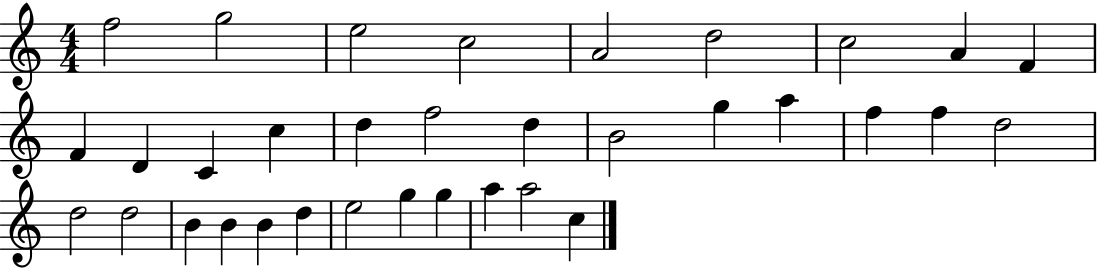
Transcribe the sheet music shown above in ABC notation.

X:1
T:
M:4/4
L:1/8
K:C
f4 g4 | e4 c4 | A4 d4 | c4 A2 F2 |
F2 D2 C2 c2 | d2 f4 d2 | B4 g2 a2 | f2 f2 d4 |
d4 d4 | B2 B2 B2 d2 | e4 g2 g2 | a2 a4 c2 |]